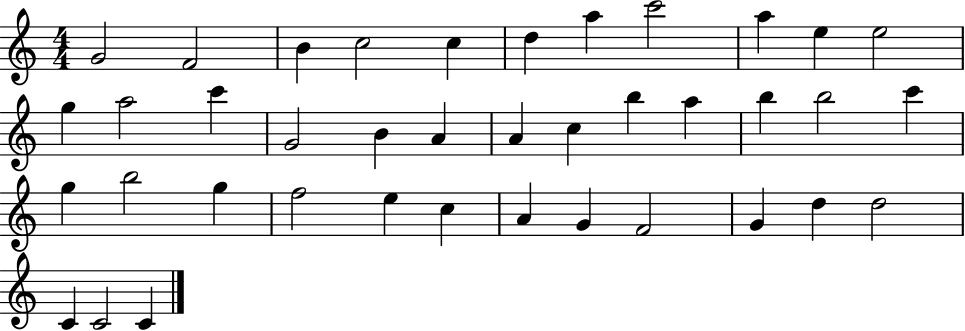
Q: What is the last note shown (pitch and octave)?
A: C4